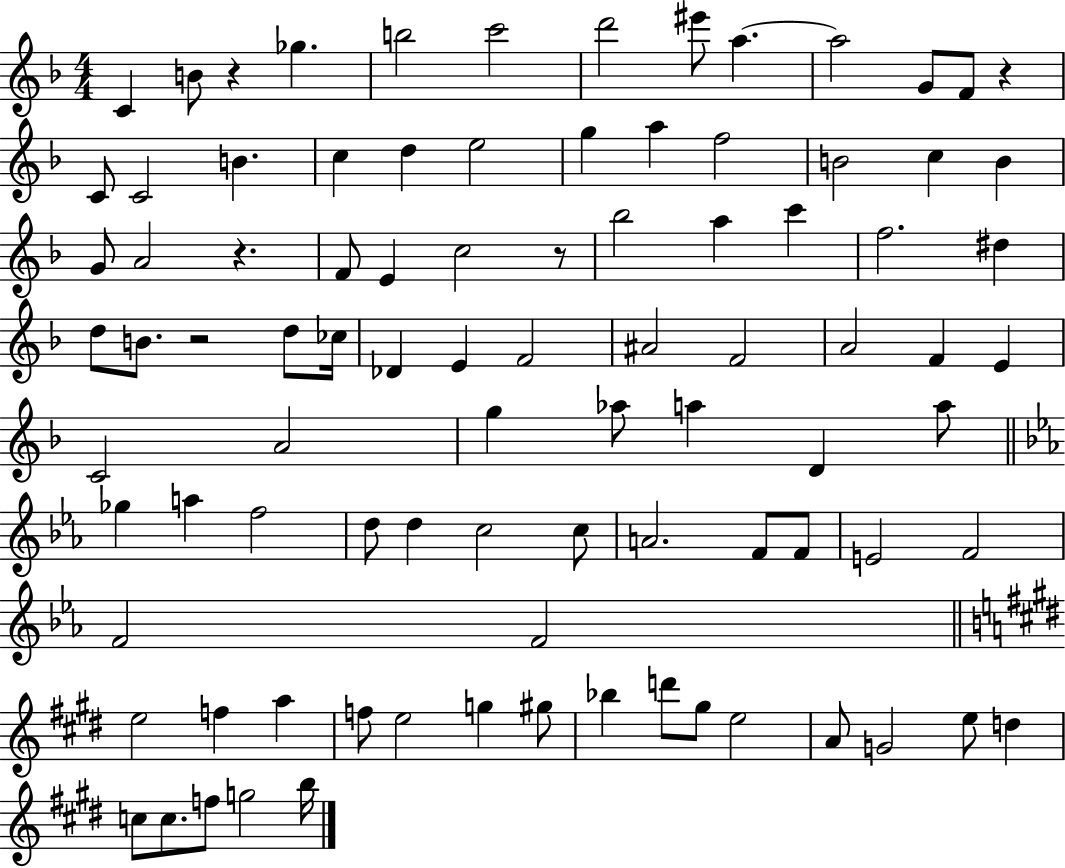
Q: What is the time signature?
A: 4/4